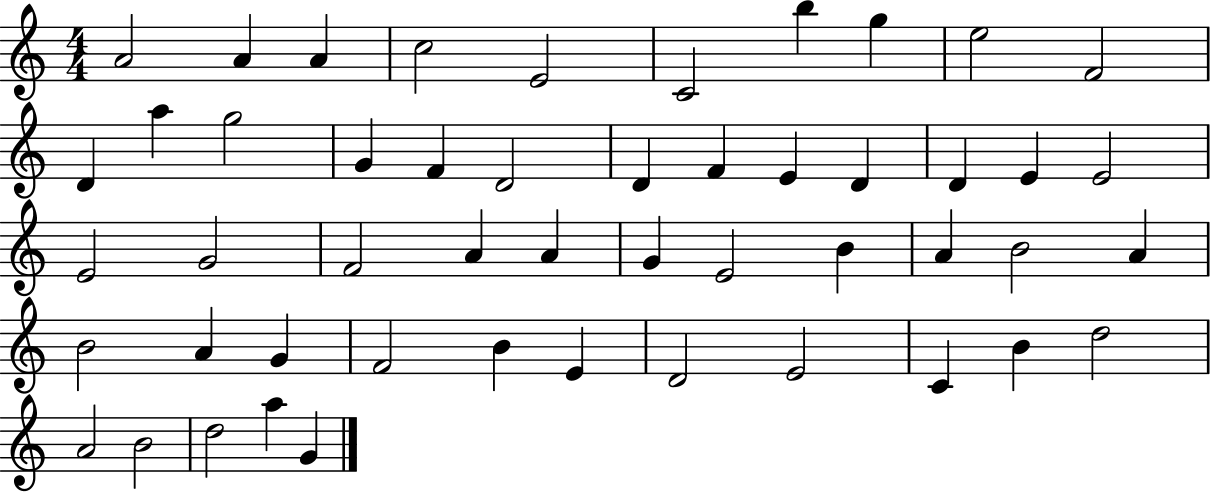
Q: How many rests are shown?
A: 0